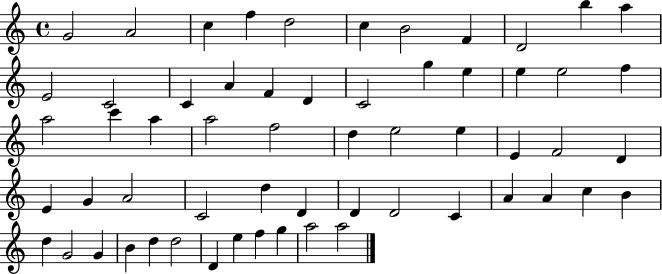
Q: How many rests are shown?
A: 0